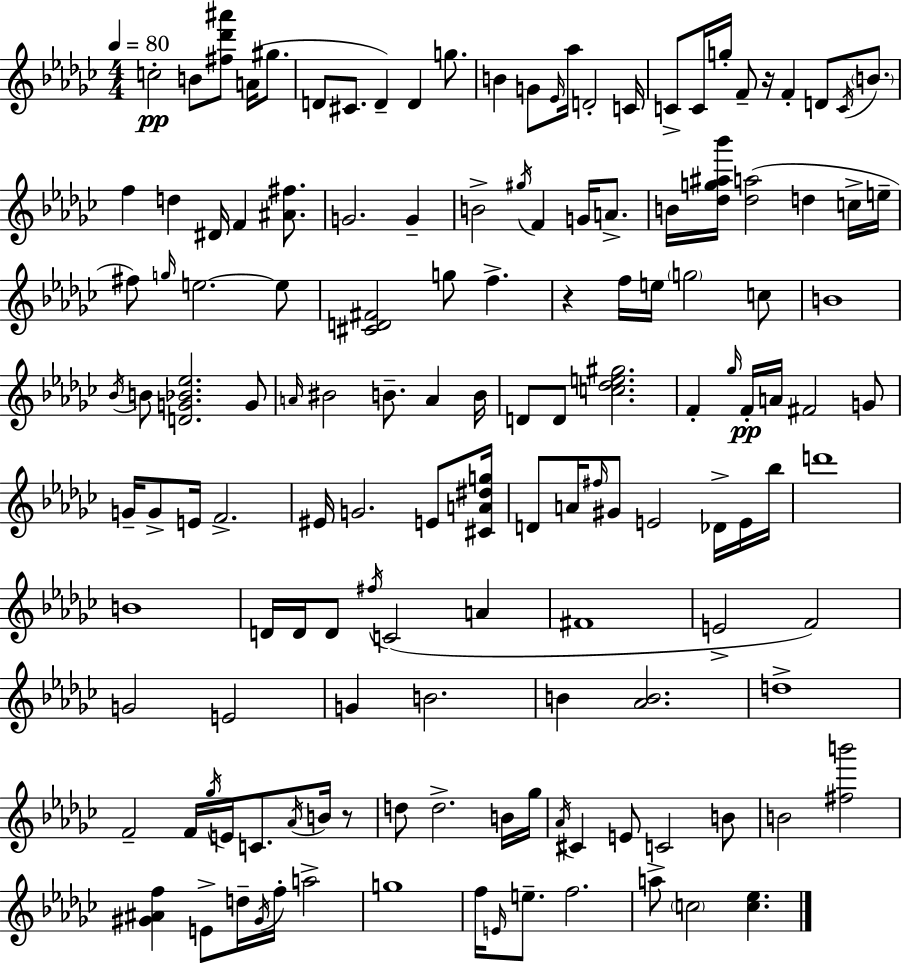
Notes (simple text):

C5/h B4/e [F#5,Db6,A#6]/e A4/s G#5/e. D4/e C#4/e. D4/q D4/q G5/e. B4/q G4/e {Eb4/s} Ab5/s D4/h C4/s C4/e C4/s G5/s F4/e R/s F4/q D4/e {C4/s} B4/e. F5/q D5/q D#4/s F4/q [A#4,F#5]/e. G4/h. G4/q B4/h {G#5/s} F4/q G4/s A4/e. B4/s [Db5,G5,A#5,Bb6]/s [Db5,A5]/h D5/q C5/s E5/s F#5/e {G5/s} E5/h. E5/e [C#4,D4,F#4]/h G5/e F5/q. R/q F5/s E5/s G5/h C5/e B4/w {Bb4/s} B4/e [D4,G4,Bb4,Eb5]/h. G4/e {A4/s} B#4/h B4/e. A4/q B4/s D4/e D4/e [C5,Db5,E5,G#5]/h. F4/q {Gb5/s} F4/s A4/s F#4/h G4/e G4/s G4/e E4/s F4/h. E#4/s G4/h. E4/e [C#4,A4,D#5,G5]/s D4/e A4/s {F#5/s} G#4/e E4/h Db4/s E4/s Bb5/s D6/w B4/w D4/s D4/s D4/e {F#5/s} C4/h A4/q F#4/w E4/h F4/h G4/h E4/h G4/q B4/h. B4/q [Ab4,B4]/h. D5/w F4/h F4/s {Gb5/s} E4/s C4/e. {Ab4/s} B4/s R/e D5/e D5/h. B4/s Gb5/s {Ab4/s} C#4/q E4/e C4/h B4/e B4/h [F#5,B6]/h [G#4,A#4,F5]/q E4/e D5/s {G#4/s} F5/s A5/h G5/w F5/s {E4/s} E5/e. F5/h. A5/e C5/h [C5,Eb5]/q.